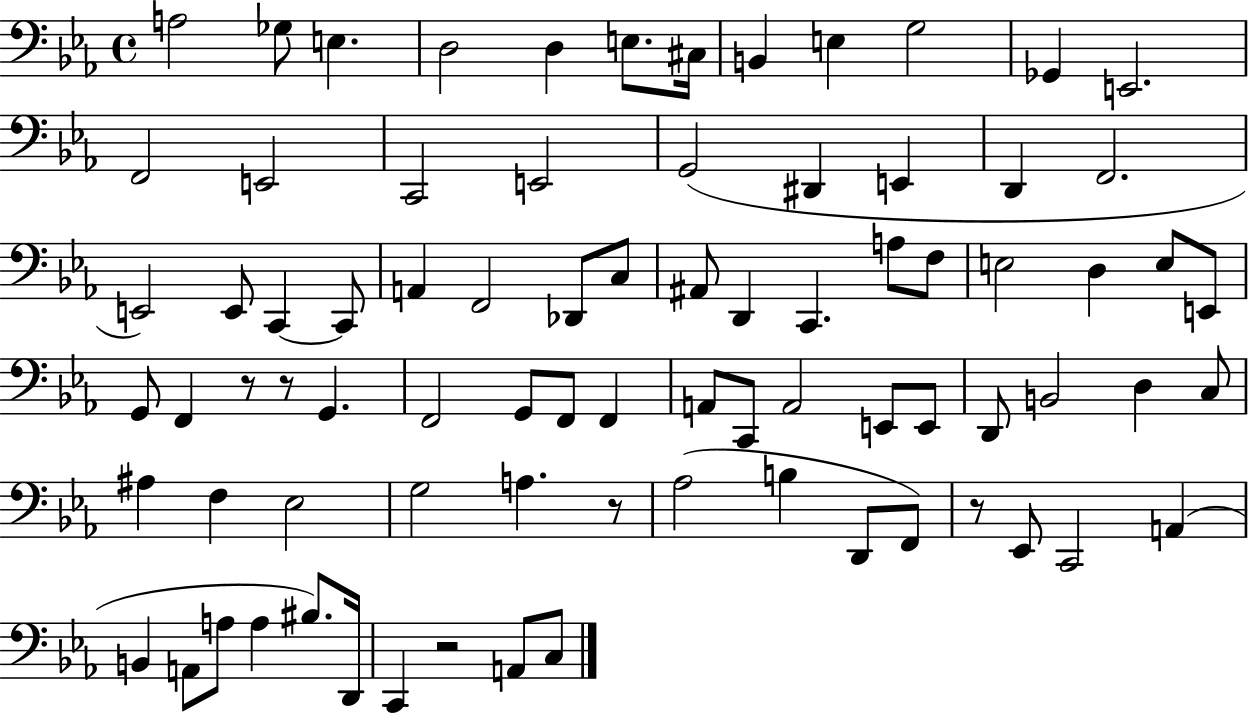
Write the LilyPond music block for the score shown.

{
  \clef bass
  \time 4/4
  \defaultTimeSignature
  \key ees \major
  a2 ges8 e4. | d2 d4 e8. cis16 | b,4 e4 g2 | ges,4 e,2. | \break f,2 e,2 | c,2 e,2 | g,2( dis,4 e,4 | d,4 f,2. | \break e,2) e,8 c,4~ c,8 | a,4 f,2 des,8 c8 | ais,8 d,4 c,4. a8 f8 | e2 d4 e8 e,8 | \break g,8 f,4 r8 r8 g,4. | f,2 g,8 f,8 f,4 | a,8 c,8 a,2 e,8 e,8 | d,8 b,2 d4 c8 | \break ais4 f4 ees2 | g2 a4. r8 | aes2( b4 d,8 f,8) | r8 ees,8 c,2 a,4( | \break b,4 a,8 a8 a4 bis8.) d,16 | c,4 r2 a,8 c8 | \bar "|."
}